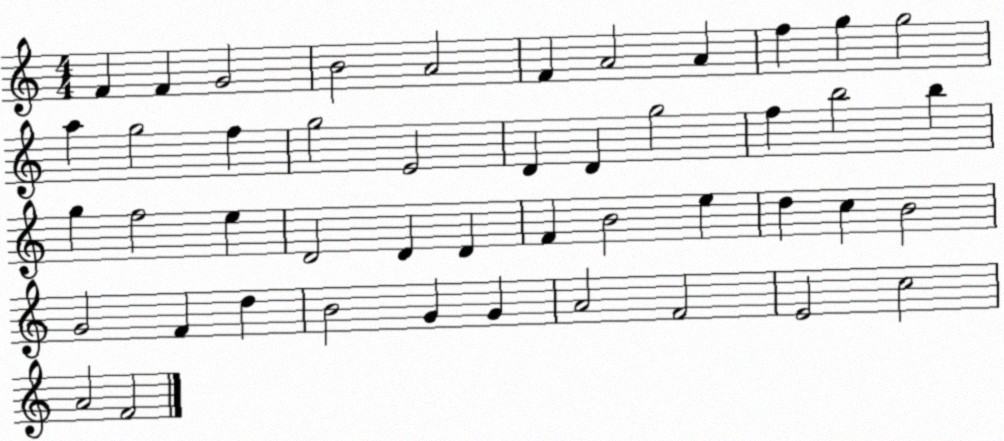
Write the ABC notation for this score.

X:1
T:
M:4/4
L:1/8
K:C
F2 F2 G4 | B4 A4 | F2 A4 A2 | f2 g2 g4 |
a2 g4 f2 | g4 E4 | D2 D2 g4 | f2 b4 b2 |
g2 f4 e2 | D4 D2 D2 | F2 B4 e2 | d2 c2 B4 |
G4 F2 d2 | B4 G2 G2 | A4 F4 | E4 c4 |
A4 F4 |]